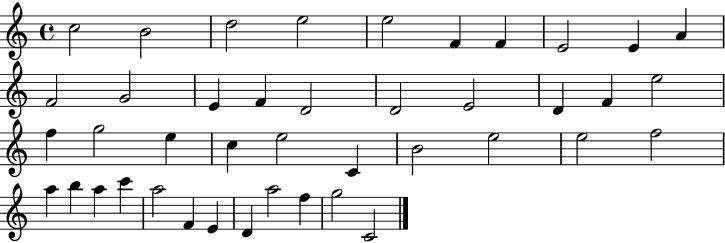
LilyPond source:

{
  \clef treble
  \time 4/4
  \defaultTimeSignature
  \key c \major
  c''2 b'2 | d''2 e''2 | e''2 f'4 f'4 | e'2 e'4 a'4 | \break f'2 g'2 | e'4 f'4 d'2 | d'2 e'2 | d'4 f'4 e''2 | \break f''4 g''2 e''4 | c''4 e''2 c'4 | b'2 e''2 | e''2 f''2 | \break a''4 b''4 a''4 c'''4 | a''2 f'4 e'4 | d'4 a''2 f''4 | g''2 c'2 | \break \bar "|."
}